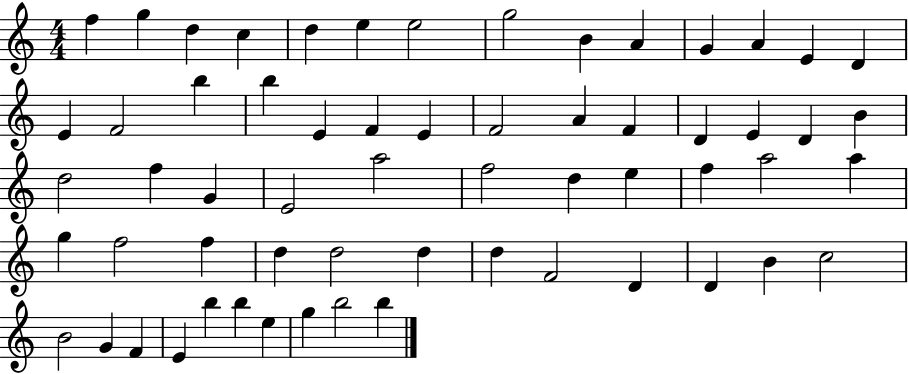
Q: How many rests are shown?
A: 0